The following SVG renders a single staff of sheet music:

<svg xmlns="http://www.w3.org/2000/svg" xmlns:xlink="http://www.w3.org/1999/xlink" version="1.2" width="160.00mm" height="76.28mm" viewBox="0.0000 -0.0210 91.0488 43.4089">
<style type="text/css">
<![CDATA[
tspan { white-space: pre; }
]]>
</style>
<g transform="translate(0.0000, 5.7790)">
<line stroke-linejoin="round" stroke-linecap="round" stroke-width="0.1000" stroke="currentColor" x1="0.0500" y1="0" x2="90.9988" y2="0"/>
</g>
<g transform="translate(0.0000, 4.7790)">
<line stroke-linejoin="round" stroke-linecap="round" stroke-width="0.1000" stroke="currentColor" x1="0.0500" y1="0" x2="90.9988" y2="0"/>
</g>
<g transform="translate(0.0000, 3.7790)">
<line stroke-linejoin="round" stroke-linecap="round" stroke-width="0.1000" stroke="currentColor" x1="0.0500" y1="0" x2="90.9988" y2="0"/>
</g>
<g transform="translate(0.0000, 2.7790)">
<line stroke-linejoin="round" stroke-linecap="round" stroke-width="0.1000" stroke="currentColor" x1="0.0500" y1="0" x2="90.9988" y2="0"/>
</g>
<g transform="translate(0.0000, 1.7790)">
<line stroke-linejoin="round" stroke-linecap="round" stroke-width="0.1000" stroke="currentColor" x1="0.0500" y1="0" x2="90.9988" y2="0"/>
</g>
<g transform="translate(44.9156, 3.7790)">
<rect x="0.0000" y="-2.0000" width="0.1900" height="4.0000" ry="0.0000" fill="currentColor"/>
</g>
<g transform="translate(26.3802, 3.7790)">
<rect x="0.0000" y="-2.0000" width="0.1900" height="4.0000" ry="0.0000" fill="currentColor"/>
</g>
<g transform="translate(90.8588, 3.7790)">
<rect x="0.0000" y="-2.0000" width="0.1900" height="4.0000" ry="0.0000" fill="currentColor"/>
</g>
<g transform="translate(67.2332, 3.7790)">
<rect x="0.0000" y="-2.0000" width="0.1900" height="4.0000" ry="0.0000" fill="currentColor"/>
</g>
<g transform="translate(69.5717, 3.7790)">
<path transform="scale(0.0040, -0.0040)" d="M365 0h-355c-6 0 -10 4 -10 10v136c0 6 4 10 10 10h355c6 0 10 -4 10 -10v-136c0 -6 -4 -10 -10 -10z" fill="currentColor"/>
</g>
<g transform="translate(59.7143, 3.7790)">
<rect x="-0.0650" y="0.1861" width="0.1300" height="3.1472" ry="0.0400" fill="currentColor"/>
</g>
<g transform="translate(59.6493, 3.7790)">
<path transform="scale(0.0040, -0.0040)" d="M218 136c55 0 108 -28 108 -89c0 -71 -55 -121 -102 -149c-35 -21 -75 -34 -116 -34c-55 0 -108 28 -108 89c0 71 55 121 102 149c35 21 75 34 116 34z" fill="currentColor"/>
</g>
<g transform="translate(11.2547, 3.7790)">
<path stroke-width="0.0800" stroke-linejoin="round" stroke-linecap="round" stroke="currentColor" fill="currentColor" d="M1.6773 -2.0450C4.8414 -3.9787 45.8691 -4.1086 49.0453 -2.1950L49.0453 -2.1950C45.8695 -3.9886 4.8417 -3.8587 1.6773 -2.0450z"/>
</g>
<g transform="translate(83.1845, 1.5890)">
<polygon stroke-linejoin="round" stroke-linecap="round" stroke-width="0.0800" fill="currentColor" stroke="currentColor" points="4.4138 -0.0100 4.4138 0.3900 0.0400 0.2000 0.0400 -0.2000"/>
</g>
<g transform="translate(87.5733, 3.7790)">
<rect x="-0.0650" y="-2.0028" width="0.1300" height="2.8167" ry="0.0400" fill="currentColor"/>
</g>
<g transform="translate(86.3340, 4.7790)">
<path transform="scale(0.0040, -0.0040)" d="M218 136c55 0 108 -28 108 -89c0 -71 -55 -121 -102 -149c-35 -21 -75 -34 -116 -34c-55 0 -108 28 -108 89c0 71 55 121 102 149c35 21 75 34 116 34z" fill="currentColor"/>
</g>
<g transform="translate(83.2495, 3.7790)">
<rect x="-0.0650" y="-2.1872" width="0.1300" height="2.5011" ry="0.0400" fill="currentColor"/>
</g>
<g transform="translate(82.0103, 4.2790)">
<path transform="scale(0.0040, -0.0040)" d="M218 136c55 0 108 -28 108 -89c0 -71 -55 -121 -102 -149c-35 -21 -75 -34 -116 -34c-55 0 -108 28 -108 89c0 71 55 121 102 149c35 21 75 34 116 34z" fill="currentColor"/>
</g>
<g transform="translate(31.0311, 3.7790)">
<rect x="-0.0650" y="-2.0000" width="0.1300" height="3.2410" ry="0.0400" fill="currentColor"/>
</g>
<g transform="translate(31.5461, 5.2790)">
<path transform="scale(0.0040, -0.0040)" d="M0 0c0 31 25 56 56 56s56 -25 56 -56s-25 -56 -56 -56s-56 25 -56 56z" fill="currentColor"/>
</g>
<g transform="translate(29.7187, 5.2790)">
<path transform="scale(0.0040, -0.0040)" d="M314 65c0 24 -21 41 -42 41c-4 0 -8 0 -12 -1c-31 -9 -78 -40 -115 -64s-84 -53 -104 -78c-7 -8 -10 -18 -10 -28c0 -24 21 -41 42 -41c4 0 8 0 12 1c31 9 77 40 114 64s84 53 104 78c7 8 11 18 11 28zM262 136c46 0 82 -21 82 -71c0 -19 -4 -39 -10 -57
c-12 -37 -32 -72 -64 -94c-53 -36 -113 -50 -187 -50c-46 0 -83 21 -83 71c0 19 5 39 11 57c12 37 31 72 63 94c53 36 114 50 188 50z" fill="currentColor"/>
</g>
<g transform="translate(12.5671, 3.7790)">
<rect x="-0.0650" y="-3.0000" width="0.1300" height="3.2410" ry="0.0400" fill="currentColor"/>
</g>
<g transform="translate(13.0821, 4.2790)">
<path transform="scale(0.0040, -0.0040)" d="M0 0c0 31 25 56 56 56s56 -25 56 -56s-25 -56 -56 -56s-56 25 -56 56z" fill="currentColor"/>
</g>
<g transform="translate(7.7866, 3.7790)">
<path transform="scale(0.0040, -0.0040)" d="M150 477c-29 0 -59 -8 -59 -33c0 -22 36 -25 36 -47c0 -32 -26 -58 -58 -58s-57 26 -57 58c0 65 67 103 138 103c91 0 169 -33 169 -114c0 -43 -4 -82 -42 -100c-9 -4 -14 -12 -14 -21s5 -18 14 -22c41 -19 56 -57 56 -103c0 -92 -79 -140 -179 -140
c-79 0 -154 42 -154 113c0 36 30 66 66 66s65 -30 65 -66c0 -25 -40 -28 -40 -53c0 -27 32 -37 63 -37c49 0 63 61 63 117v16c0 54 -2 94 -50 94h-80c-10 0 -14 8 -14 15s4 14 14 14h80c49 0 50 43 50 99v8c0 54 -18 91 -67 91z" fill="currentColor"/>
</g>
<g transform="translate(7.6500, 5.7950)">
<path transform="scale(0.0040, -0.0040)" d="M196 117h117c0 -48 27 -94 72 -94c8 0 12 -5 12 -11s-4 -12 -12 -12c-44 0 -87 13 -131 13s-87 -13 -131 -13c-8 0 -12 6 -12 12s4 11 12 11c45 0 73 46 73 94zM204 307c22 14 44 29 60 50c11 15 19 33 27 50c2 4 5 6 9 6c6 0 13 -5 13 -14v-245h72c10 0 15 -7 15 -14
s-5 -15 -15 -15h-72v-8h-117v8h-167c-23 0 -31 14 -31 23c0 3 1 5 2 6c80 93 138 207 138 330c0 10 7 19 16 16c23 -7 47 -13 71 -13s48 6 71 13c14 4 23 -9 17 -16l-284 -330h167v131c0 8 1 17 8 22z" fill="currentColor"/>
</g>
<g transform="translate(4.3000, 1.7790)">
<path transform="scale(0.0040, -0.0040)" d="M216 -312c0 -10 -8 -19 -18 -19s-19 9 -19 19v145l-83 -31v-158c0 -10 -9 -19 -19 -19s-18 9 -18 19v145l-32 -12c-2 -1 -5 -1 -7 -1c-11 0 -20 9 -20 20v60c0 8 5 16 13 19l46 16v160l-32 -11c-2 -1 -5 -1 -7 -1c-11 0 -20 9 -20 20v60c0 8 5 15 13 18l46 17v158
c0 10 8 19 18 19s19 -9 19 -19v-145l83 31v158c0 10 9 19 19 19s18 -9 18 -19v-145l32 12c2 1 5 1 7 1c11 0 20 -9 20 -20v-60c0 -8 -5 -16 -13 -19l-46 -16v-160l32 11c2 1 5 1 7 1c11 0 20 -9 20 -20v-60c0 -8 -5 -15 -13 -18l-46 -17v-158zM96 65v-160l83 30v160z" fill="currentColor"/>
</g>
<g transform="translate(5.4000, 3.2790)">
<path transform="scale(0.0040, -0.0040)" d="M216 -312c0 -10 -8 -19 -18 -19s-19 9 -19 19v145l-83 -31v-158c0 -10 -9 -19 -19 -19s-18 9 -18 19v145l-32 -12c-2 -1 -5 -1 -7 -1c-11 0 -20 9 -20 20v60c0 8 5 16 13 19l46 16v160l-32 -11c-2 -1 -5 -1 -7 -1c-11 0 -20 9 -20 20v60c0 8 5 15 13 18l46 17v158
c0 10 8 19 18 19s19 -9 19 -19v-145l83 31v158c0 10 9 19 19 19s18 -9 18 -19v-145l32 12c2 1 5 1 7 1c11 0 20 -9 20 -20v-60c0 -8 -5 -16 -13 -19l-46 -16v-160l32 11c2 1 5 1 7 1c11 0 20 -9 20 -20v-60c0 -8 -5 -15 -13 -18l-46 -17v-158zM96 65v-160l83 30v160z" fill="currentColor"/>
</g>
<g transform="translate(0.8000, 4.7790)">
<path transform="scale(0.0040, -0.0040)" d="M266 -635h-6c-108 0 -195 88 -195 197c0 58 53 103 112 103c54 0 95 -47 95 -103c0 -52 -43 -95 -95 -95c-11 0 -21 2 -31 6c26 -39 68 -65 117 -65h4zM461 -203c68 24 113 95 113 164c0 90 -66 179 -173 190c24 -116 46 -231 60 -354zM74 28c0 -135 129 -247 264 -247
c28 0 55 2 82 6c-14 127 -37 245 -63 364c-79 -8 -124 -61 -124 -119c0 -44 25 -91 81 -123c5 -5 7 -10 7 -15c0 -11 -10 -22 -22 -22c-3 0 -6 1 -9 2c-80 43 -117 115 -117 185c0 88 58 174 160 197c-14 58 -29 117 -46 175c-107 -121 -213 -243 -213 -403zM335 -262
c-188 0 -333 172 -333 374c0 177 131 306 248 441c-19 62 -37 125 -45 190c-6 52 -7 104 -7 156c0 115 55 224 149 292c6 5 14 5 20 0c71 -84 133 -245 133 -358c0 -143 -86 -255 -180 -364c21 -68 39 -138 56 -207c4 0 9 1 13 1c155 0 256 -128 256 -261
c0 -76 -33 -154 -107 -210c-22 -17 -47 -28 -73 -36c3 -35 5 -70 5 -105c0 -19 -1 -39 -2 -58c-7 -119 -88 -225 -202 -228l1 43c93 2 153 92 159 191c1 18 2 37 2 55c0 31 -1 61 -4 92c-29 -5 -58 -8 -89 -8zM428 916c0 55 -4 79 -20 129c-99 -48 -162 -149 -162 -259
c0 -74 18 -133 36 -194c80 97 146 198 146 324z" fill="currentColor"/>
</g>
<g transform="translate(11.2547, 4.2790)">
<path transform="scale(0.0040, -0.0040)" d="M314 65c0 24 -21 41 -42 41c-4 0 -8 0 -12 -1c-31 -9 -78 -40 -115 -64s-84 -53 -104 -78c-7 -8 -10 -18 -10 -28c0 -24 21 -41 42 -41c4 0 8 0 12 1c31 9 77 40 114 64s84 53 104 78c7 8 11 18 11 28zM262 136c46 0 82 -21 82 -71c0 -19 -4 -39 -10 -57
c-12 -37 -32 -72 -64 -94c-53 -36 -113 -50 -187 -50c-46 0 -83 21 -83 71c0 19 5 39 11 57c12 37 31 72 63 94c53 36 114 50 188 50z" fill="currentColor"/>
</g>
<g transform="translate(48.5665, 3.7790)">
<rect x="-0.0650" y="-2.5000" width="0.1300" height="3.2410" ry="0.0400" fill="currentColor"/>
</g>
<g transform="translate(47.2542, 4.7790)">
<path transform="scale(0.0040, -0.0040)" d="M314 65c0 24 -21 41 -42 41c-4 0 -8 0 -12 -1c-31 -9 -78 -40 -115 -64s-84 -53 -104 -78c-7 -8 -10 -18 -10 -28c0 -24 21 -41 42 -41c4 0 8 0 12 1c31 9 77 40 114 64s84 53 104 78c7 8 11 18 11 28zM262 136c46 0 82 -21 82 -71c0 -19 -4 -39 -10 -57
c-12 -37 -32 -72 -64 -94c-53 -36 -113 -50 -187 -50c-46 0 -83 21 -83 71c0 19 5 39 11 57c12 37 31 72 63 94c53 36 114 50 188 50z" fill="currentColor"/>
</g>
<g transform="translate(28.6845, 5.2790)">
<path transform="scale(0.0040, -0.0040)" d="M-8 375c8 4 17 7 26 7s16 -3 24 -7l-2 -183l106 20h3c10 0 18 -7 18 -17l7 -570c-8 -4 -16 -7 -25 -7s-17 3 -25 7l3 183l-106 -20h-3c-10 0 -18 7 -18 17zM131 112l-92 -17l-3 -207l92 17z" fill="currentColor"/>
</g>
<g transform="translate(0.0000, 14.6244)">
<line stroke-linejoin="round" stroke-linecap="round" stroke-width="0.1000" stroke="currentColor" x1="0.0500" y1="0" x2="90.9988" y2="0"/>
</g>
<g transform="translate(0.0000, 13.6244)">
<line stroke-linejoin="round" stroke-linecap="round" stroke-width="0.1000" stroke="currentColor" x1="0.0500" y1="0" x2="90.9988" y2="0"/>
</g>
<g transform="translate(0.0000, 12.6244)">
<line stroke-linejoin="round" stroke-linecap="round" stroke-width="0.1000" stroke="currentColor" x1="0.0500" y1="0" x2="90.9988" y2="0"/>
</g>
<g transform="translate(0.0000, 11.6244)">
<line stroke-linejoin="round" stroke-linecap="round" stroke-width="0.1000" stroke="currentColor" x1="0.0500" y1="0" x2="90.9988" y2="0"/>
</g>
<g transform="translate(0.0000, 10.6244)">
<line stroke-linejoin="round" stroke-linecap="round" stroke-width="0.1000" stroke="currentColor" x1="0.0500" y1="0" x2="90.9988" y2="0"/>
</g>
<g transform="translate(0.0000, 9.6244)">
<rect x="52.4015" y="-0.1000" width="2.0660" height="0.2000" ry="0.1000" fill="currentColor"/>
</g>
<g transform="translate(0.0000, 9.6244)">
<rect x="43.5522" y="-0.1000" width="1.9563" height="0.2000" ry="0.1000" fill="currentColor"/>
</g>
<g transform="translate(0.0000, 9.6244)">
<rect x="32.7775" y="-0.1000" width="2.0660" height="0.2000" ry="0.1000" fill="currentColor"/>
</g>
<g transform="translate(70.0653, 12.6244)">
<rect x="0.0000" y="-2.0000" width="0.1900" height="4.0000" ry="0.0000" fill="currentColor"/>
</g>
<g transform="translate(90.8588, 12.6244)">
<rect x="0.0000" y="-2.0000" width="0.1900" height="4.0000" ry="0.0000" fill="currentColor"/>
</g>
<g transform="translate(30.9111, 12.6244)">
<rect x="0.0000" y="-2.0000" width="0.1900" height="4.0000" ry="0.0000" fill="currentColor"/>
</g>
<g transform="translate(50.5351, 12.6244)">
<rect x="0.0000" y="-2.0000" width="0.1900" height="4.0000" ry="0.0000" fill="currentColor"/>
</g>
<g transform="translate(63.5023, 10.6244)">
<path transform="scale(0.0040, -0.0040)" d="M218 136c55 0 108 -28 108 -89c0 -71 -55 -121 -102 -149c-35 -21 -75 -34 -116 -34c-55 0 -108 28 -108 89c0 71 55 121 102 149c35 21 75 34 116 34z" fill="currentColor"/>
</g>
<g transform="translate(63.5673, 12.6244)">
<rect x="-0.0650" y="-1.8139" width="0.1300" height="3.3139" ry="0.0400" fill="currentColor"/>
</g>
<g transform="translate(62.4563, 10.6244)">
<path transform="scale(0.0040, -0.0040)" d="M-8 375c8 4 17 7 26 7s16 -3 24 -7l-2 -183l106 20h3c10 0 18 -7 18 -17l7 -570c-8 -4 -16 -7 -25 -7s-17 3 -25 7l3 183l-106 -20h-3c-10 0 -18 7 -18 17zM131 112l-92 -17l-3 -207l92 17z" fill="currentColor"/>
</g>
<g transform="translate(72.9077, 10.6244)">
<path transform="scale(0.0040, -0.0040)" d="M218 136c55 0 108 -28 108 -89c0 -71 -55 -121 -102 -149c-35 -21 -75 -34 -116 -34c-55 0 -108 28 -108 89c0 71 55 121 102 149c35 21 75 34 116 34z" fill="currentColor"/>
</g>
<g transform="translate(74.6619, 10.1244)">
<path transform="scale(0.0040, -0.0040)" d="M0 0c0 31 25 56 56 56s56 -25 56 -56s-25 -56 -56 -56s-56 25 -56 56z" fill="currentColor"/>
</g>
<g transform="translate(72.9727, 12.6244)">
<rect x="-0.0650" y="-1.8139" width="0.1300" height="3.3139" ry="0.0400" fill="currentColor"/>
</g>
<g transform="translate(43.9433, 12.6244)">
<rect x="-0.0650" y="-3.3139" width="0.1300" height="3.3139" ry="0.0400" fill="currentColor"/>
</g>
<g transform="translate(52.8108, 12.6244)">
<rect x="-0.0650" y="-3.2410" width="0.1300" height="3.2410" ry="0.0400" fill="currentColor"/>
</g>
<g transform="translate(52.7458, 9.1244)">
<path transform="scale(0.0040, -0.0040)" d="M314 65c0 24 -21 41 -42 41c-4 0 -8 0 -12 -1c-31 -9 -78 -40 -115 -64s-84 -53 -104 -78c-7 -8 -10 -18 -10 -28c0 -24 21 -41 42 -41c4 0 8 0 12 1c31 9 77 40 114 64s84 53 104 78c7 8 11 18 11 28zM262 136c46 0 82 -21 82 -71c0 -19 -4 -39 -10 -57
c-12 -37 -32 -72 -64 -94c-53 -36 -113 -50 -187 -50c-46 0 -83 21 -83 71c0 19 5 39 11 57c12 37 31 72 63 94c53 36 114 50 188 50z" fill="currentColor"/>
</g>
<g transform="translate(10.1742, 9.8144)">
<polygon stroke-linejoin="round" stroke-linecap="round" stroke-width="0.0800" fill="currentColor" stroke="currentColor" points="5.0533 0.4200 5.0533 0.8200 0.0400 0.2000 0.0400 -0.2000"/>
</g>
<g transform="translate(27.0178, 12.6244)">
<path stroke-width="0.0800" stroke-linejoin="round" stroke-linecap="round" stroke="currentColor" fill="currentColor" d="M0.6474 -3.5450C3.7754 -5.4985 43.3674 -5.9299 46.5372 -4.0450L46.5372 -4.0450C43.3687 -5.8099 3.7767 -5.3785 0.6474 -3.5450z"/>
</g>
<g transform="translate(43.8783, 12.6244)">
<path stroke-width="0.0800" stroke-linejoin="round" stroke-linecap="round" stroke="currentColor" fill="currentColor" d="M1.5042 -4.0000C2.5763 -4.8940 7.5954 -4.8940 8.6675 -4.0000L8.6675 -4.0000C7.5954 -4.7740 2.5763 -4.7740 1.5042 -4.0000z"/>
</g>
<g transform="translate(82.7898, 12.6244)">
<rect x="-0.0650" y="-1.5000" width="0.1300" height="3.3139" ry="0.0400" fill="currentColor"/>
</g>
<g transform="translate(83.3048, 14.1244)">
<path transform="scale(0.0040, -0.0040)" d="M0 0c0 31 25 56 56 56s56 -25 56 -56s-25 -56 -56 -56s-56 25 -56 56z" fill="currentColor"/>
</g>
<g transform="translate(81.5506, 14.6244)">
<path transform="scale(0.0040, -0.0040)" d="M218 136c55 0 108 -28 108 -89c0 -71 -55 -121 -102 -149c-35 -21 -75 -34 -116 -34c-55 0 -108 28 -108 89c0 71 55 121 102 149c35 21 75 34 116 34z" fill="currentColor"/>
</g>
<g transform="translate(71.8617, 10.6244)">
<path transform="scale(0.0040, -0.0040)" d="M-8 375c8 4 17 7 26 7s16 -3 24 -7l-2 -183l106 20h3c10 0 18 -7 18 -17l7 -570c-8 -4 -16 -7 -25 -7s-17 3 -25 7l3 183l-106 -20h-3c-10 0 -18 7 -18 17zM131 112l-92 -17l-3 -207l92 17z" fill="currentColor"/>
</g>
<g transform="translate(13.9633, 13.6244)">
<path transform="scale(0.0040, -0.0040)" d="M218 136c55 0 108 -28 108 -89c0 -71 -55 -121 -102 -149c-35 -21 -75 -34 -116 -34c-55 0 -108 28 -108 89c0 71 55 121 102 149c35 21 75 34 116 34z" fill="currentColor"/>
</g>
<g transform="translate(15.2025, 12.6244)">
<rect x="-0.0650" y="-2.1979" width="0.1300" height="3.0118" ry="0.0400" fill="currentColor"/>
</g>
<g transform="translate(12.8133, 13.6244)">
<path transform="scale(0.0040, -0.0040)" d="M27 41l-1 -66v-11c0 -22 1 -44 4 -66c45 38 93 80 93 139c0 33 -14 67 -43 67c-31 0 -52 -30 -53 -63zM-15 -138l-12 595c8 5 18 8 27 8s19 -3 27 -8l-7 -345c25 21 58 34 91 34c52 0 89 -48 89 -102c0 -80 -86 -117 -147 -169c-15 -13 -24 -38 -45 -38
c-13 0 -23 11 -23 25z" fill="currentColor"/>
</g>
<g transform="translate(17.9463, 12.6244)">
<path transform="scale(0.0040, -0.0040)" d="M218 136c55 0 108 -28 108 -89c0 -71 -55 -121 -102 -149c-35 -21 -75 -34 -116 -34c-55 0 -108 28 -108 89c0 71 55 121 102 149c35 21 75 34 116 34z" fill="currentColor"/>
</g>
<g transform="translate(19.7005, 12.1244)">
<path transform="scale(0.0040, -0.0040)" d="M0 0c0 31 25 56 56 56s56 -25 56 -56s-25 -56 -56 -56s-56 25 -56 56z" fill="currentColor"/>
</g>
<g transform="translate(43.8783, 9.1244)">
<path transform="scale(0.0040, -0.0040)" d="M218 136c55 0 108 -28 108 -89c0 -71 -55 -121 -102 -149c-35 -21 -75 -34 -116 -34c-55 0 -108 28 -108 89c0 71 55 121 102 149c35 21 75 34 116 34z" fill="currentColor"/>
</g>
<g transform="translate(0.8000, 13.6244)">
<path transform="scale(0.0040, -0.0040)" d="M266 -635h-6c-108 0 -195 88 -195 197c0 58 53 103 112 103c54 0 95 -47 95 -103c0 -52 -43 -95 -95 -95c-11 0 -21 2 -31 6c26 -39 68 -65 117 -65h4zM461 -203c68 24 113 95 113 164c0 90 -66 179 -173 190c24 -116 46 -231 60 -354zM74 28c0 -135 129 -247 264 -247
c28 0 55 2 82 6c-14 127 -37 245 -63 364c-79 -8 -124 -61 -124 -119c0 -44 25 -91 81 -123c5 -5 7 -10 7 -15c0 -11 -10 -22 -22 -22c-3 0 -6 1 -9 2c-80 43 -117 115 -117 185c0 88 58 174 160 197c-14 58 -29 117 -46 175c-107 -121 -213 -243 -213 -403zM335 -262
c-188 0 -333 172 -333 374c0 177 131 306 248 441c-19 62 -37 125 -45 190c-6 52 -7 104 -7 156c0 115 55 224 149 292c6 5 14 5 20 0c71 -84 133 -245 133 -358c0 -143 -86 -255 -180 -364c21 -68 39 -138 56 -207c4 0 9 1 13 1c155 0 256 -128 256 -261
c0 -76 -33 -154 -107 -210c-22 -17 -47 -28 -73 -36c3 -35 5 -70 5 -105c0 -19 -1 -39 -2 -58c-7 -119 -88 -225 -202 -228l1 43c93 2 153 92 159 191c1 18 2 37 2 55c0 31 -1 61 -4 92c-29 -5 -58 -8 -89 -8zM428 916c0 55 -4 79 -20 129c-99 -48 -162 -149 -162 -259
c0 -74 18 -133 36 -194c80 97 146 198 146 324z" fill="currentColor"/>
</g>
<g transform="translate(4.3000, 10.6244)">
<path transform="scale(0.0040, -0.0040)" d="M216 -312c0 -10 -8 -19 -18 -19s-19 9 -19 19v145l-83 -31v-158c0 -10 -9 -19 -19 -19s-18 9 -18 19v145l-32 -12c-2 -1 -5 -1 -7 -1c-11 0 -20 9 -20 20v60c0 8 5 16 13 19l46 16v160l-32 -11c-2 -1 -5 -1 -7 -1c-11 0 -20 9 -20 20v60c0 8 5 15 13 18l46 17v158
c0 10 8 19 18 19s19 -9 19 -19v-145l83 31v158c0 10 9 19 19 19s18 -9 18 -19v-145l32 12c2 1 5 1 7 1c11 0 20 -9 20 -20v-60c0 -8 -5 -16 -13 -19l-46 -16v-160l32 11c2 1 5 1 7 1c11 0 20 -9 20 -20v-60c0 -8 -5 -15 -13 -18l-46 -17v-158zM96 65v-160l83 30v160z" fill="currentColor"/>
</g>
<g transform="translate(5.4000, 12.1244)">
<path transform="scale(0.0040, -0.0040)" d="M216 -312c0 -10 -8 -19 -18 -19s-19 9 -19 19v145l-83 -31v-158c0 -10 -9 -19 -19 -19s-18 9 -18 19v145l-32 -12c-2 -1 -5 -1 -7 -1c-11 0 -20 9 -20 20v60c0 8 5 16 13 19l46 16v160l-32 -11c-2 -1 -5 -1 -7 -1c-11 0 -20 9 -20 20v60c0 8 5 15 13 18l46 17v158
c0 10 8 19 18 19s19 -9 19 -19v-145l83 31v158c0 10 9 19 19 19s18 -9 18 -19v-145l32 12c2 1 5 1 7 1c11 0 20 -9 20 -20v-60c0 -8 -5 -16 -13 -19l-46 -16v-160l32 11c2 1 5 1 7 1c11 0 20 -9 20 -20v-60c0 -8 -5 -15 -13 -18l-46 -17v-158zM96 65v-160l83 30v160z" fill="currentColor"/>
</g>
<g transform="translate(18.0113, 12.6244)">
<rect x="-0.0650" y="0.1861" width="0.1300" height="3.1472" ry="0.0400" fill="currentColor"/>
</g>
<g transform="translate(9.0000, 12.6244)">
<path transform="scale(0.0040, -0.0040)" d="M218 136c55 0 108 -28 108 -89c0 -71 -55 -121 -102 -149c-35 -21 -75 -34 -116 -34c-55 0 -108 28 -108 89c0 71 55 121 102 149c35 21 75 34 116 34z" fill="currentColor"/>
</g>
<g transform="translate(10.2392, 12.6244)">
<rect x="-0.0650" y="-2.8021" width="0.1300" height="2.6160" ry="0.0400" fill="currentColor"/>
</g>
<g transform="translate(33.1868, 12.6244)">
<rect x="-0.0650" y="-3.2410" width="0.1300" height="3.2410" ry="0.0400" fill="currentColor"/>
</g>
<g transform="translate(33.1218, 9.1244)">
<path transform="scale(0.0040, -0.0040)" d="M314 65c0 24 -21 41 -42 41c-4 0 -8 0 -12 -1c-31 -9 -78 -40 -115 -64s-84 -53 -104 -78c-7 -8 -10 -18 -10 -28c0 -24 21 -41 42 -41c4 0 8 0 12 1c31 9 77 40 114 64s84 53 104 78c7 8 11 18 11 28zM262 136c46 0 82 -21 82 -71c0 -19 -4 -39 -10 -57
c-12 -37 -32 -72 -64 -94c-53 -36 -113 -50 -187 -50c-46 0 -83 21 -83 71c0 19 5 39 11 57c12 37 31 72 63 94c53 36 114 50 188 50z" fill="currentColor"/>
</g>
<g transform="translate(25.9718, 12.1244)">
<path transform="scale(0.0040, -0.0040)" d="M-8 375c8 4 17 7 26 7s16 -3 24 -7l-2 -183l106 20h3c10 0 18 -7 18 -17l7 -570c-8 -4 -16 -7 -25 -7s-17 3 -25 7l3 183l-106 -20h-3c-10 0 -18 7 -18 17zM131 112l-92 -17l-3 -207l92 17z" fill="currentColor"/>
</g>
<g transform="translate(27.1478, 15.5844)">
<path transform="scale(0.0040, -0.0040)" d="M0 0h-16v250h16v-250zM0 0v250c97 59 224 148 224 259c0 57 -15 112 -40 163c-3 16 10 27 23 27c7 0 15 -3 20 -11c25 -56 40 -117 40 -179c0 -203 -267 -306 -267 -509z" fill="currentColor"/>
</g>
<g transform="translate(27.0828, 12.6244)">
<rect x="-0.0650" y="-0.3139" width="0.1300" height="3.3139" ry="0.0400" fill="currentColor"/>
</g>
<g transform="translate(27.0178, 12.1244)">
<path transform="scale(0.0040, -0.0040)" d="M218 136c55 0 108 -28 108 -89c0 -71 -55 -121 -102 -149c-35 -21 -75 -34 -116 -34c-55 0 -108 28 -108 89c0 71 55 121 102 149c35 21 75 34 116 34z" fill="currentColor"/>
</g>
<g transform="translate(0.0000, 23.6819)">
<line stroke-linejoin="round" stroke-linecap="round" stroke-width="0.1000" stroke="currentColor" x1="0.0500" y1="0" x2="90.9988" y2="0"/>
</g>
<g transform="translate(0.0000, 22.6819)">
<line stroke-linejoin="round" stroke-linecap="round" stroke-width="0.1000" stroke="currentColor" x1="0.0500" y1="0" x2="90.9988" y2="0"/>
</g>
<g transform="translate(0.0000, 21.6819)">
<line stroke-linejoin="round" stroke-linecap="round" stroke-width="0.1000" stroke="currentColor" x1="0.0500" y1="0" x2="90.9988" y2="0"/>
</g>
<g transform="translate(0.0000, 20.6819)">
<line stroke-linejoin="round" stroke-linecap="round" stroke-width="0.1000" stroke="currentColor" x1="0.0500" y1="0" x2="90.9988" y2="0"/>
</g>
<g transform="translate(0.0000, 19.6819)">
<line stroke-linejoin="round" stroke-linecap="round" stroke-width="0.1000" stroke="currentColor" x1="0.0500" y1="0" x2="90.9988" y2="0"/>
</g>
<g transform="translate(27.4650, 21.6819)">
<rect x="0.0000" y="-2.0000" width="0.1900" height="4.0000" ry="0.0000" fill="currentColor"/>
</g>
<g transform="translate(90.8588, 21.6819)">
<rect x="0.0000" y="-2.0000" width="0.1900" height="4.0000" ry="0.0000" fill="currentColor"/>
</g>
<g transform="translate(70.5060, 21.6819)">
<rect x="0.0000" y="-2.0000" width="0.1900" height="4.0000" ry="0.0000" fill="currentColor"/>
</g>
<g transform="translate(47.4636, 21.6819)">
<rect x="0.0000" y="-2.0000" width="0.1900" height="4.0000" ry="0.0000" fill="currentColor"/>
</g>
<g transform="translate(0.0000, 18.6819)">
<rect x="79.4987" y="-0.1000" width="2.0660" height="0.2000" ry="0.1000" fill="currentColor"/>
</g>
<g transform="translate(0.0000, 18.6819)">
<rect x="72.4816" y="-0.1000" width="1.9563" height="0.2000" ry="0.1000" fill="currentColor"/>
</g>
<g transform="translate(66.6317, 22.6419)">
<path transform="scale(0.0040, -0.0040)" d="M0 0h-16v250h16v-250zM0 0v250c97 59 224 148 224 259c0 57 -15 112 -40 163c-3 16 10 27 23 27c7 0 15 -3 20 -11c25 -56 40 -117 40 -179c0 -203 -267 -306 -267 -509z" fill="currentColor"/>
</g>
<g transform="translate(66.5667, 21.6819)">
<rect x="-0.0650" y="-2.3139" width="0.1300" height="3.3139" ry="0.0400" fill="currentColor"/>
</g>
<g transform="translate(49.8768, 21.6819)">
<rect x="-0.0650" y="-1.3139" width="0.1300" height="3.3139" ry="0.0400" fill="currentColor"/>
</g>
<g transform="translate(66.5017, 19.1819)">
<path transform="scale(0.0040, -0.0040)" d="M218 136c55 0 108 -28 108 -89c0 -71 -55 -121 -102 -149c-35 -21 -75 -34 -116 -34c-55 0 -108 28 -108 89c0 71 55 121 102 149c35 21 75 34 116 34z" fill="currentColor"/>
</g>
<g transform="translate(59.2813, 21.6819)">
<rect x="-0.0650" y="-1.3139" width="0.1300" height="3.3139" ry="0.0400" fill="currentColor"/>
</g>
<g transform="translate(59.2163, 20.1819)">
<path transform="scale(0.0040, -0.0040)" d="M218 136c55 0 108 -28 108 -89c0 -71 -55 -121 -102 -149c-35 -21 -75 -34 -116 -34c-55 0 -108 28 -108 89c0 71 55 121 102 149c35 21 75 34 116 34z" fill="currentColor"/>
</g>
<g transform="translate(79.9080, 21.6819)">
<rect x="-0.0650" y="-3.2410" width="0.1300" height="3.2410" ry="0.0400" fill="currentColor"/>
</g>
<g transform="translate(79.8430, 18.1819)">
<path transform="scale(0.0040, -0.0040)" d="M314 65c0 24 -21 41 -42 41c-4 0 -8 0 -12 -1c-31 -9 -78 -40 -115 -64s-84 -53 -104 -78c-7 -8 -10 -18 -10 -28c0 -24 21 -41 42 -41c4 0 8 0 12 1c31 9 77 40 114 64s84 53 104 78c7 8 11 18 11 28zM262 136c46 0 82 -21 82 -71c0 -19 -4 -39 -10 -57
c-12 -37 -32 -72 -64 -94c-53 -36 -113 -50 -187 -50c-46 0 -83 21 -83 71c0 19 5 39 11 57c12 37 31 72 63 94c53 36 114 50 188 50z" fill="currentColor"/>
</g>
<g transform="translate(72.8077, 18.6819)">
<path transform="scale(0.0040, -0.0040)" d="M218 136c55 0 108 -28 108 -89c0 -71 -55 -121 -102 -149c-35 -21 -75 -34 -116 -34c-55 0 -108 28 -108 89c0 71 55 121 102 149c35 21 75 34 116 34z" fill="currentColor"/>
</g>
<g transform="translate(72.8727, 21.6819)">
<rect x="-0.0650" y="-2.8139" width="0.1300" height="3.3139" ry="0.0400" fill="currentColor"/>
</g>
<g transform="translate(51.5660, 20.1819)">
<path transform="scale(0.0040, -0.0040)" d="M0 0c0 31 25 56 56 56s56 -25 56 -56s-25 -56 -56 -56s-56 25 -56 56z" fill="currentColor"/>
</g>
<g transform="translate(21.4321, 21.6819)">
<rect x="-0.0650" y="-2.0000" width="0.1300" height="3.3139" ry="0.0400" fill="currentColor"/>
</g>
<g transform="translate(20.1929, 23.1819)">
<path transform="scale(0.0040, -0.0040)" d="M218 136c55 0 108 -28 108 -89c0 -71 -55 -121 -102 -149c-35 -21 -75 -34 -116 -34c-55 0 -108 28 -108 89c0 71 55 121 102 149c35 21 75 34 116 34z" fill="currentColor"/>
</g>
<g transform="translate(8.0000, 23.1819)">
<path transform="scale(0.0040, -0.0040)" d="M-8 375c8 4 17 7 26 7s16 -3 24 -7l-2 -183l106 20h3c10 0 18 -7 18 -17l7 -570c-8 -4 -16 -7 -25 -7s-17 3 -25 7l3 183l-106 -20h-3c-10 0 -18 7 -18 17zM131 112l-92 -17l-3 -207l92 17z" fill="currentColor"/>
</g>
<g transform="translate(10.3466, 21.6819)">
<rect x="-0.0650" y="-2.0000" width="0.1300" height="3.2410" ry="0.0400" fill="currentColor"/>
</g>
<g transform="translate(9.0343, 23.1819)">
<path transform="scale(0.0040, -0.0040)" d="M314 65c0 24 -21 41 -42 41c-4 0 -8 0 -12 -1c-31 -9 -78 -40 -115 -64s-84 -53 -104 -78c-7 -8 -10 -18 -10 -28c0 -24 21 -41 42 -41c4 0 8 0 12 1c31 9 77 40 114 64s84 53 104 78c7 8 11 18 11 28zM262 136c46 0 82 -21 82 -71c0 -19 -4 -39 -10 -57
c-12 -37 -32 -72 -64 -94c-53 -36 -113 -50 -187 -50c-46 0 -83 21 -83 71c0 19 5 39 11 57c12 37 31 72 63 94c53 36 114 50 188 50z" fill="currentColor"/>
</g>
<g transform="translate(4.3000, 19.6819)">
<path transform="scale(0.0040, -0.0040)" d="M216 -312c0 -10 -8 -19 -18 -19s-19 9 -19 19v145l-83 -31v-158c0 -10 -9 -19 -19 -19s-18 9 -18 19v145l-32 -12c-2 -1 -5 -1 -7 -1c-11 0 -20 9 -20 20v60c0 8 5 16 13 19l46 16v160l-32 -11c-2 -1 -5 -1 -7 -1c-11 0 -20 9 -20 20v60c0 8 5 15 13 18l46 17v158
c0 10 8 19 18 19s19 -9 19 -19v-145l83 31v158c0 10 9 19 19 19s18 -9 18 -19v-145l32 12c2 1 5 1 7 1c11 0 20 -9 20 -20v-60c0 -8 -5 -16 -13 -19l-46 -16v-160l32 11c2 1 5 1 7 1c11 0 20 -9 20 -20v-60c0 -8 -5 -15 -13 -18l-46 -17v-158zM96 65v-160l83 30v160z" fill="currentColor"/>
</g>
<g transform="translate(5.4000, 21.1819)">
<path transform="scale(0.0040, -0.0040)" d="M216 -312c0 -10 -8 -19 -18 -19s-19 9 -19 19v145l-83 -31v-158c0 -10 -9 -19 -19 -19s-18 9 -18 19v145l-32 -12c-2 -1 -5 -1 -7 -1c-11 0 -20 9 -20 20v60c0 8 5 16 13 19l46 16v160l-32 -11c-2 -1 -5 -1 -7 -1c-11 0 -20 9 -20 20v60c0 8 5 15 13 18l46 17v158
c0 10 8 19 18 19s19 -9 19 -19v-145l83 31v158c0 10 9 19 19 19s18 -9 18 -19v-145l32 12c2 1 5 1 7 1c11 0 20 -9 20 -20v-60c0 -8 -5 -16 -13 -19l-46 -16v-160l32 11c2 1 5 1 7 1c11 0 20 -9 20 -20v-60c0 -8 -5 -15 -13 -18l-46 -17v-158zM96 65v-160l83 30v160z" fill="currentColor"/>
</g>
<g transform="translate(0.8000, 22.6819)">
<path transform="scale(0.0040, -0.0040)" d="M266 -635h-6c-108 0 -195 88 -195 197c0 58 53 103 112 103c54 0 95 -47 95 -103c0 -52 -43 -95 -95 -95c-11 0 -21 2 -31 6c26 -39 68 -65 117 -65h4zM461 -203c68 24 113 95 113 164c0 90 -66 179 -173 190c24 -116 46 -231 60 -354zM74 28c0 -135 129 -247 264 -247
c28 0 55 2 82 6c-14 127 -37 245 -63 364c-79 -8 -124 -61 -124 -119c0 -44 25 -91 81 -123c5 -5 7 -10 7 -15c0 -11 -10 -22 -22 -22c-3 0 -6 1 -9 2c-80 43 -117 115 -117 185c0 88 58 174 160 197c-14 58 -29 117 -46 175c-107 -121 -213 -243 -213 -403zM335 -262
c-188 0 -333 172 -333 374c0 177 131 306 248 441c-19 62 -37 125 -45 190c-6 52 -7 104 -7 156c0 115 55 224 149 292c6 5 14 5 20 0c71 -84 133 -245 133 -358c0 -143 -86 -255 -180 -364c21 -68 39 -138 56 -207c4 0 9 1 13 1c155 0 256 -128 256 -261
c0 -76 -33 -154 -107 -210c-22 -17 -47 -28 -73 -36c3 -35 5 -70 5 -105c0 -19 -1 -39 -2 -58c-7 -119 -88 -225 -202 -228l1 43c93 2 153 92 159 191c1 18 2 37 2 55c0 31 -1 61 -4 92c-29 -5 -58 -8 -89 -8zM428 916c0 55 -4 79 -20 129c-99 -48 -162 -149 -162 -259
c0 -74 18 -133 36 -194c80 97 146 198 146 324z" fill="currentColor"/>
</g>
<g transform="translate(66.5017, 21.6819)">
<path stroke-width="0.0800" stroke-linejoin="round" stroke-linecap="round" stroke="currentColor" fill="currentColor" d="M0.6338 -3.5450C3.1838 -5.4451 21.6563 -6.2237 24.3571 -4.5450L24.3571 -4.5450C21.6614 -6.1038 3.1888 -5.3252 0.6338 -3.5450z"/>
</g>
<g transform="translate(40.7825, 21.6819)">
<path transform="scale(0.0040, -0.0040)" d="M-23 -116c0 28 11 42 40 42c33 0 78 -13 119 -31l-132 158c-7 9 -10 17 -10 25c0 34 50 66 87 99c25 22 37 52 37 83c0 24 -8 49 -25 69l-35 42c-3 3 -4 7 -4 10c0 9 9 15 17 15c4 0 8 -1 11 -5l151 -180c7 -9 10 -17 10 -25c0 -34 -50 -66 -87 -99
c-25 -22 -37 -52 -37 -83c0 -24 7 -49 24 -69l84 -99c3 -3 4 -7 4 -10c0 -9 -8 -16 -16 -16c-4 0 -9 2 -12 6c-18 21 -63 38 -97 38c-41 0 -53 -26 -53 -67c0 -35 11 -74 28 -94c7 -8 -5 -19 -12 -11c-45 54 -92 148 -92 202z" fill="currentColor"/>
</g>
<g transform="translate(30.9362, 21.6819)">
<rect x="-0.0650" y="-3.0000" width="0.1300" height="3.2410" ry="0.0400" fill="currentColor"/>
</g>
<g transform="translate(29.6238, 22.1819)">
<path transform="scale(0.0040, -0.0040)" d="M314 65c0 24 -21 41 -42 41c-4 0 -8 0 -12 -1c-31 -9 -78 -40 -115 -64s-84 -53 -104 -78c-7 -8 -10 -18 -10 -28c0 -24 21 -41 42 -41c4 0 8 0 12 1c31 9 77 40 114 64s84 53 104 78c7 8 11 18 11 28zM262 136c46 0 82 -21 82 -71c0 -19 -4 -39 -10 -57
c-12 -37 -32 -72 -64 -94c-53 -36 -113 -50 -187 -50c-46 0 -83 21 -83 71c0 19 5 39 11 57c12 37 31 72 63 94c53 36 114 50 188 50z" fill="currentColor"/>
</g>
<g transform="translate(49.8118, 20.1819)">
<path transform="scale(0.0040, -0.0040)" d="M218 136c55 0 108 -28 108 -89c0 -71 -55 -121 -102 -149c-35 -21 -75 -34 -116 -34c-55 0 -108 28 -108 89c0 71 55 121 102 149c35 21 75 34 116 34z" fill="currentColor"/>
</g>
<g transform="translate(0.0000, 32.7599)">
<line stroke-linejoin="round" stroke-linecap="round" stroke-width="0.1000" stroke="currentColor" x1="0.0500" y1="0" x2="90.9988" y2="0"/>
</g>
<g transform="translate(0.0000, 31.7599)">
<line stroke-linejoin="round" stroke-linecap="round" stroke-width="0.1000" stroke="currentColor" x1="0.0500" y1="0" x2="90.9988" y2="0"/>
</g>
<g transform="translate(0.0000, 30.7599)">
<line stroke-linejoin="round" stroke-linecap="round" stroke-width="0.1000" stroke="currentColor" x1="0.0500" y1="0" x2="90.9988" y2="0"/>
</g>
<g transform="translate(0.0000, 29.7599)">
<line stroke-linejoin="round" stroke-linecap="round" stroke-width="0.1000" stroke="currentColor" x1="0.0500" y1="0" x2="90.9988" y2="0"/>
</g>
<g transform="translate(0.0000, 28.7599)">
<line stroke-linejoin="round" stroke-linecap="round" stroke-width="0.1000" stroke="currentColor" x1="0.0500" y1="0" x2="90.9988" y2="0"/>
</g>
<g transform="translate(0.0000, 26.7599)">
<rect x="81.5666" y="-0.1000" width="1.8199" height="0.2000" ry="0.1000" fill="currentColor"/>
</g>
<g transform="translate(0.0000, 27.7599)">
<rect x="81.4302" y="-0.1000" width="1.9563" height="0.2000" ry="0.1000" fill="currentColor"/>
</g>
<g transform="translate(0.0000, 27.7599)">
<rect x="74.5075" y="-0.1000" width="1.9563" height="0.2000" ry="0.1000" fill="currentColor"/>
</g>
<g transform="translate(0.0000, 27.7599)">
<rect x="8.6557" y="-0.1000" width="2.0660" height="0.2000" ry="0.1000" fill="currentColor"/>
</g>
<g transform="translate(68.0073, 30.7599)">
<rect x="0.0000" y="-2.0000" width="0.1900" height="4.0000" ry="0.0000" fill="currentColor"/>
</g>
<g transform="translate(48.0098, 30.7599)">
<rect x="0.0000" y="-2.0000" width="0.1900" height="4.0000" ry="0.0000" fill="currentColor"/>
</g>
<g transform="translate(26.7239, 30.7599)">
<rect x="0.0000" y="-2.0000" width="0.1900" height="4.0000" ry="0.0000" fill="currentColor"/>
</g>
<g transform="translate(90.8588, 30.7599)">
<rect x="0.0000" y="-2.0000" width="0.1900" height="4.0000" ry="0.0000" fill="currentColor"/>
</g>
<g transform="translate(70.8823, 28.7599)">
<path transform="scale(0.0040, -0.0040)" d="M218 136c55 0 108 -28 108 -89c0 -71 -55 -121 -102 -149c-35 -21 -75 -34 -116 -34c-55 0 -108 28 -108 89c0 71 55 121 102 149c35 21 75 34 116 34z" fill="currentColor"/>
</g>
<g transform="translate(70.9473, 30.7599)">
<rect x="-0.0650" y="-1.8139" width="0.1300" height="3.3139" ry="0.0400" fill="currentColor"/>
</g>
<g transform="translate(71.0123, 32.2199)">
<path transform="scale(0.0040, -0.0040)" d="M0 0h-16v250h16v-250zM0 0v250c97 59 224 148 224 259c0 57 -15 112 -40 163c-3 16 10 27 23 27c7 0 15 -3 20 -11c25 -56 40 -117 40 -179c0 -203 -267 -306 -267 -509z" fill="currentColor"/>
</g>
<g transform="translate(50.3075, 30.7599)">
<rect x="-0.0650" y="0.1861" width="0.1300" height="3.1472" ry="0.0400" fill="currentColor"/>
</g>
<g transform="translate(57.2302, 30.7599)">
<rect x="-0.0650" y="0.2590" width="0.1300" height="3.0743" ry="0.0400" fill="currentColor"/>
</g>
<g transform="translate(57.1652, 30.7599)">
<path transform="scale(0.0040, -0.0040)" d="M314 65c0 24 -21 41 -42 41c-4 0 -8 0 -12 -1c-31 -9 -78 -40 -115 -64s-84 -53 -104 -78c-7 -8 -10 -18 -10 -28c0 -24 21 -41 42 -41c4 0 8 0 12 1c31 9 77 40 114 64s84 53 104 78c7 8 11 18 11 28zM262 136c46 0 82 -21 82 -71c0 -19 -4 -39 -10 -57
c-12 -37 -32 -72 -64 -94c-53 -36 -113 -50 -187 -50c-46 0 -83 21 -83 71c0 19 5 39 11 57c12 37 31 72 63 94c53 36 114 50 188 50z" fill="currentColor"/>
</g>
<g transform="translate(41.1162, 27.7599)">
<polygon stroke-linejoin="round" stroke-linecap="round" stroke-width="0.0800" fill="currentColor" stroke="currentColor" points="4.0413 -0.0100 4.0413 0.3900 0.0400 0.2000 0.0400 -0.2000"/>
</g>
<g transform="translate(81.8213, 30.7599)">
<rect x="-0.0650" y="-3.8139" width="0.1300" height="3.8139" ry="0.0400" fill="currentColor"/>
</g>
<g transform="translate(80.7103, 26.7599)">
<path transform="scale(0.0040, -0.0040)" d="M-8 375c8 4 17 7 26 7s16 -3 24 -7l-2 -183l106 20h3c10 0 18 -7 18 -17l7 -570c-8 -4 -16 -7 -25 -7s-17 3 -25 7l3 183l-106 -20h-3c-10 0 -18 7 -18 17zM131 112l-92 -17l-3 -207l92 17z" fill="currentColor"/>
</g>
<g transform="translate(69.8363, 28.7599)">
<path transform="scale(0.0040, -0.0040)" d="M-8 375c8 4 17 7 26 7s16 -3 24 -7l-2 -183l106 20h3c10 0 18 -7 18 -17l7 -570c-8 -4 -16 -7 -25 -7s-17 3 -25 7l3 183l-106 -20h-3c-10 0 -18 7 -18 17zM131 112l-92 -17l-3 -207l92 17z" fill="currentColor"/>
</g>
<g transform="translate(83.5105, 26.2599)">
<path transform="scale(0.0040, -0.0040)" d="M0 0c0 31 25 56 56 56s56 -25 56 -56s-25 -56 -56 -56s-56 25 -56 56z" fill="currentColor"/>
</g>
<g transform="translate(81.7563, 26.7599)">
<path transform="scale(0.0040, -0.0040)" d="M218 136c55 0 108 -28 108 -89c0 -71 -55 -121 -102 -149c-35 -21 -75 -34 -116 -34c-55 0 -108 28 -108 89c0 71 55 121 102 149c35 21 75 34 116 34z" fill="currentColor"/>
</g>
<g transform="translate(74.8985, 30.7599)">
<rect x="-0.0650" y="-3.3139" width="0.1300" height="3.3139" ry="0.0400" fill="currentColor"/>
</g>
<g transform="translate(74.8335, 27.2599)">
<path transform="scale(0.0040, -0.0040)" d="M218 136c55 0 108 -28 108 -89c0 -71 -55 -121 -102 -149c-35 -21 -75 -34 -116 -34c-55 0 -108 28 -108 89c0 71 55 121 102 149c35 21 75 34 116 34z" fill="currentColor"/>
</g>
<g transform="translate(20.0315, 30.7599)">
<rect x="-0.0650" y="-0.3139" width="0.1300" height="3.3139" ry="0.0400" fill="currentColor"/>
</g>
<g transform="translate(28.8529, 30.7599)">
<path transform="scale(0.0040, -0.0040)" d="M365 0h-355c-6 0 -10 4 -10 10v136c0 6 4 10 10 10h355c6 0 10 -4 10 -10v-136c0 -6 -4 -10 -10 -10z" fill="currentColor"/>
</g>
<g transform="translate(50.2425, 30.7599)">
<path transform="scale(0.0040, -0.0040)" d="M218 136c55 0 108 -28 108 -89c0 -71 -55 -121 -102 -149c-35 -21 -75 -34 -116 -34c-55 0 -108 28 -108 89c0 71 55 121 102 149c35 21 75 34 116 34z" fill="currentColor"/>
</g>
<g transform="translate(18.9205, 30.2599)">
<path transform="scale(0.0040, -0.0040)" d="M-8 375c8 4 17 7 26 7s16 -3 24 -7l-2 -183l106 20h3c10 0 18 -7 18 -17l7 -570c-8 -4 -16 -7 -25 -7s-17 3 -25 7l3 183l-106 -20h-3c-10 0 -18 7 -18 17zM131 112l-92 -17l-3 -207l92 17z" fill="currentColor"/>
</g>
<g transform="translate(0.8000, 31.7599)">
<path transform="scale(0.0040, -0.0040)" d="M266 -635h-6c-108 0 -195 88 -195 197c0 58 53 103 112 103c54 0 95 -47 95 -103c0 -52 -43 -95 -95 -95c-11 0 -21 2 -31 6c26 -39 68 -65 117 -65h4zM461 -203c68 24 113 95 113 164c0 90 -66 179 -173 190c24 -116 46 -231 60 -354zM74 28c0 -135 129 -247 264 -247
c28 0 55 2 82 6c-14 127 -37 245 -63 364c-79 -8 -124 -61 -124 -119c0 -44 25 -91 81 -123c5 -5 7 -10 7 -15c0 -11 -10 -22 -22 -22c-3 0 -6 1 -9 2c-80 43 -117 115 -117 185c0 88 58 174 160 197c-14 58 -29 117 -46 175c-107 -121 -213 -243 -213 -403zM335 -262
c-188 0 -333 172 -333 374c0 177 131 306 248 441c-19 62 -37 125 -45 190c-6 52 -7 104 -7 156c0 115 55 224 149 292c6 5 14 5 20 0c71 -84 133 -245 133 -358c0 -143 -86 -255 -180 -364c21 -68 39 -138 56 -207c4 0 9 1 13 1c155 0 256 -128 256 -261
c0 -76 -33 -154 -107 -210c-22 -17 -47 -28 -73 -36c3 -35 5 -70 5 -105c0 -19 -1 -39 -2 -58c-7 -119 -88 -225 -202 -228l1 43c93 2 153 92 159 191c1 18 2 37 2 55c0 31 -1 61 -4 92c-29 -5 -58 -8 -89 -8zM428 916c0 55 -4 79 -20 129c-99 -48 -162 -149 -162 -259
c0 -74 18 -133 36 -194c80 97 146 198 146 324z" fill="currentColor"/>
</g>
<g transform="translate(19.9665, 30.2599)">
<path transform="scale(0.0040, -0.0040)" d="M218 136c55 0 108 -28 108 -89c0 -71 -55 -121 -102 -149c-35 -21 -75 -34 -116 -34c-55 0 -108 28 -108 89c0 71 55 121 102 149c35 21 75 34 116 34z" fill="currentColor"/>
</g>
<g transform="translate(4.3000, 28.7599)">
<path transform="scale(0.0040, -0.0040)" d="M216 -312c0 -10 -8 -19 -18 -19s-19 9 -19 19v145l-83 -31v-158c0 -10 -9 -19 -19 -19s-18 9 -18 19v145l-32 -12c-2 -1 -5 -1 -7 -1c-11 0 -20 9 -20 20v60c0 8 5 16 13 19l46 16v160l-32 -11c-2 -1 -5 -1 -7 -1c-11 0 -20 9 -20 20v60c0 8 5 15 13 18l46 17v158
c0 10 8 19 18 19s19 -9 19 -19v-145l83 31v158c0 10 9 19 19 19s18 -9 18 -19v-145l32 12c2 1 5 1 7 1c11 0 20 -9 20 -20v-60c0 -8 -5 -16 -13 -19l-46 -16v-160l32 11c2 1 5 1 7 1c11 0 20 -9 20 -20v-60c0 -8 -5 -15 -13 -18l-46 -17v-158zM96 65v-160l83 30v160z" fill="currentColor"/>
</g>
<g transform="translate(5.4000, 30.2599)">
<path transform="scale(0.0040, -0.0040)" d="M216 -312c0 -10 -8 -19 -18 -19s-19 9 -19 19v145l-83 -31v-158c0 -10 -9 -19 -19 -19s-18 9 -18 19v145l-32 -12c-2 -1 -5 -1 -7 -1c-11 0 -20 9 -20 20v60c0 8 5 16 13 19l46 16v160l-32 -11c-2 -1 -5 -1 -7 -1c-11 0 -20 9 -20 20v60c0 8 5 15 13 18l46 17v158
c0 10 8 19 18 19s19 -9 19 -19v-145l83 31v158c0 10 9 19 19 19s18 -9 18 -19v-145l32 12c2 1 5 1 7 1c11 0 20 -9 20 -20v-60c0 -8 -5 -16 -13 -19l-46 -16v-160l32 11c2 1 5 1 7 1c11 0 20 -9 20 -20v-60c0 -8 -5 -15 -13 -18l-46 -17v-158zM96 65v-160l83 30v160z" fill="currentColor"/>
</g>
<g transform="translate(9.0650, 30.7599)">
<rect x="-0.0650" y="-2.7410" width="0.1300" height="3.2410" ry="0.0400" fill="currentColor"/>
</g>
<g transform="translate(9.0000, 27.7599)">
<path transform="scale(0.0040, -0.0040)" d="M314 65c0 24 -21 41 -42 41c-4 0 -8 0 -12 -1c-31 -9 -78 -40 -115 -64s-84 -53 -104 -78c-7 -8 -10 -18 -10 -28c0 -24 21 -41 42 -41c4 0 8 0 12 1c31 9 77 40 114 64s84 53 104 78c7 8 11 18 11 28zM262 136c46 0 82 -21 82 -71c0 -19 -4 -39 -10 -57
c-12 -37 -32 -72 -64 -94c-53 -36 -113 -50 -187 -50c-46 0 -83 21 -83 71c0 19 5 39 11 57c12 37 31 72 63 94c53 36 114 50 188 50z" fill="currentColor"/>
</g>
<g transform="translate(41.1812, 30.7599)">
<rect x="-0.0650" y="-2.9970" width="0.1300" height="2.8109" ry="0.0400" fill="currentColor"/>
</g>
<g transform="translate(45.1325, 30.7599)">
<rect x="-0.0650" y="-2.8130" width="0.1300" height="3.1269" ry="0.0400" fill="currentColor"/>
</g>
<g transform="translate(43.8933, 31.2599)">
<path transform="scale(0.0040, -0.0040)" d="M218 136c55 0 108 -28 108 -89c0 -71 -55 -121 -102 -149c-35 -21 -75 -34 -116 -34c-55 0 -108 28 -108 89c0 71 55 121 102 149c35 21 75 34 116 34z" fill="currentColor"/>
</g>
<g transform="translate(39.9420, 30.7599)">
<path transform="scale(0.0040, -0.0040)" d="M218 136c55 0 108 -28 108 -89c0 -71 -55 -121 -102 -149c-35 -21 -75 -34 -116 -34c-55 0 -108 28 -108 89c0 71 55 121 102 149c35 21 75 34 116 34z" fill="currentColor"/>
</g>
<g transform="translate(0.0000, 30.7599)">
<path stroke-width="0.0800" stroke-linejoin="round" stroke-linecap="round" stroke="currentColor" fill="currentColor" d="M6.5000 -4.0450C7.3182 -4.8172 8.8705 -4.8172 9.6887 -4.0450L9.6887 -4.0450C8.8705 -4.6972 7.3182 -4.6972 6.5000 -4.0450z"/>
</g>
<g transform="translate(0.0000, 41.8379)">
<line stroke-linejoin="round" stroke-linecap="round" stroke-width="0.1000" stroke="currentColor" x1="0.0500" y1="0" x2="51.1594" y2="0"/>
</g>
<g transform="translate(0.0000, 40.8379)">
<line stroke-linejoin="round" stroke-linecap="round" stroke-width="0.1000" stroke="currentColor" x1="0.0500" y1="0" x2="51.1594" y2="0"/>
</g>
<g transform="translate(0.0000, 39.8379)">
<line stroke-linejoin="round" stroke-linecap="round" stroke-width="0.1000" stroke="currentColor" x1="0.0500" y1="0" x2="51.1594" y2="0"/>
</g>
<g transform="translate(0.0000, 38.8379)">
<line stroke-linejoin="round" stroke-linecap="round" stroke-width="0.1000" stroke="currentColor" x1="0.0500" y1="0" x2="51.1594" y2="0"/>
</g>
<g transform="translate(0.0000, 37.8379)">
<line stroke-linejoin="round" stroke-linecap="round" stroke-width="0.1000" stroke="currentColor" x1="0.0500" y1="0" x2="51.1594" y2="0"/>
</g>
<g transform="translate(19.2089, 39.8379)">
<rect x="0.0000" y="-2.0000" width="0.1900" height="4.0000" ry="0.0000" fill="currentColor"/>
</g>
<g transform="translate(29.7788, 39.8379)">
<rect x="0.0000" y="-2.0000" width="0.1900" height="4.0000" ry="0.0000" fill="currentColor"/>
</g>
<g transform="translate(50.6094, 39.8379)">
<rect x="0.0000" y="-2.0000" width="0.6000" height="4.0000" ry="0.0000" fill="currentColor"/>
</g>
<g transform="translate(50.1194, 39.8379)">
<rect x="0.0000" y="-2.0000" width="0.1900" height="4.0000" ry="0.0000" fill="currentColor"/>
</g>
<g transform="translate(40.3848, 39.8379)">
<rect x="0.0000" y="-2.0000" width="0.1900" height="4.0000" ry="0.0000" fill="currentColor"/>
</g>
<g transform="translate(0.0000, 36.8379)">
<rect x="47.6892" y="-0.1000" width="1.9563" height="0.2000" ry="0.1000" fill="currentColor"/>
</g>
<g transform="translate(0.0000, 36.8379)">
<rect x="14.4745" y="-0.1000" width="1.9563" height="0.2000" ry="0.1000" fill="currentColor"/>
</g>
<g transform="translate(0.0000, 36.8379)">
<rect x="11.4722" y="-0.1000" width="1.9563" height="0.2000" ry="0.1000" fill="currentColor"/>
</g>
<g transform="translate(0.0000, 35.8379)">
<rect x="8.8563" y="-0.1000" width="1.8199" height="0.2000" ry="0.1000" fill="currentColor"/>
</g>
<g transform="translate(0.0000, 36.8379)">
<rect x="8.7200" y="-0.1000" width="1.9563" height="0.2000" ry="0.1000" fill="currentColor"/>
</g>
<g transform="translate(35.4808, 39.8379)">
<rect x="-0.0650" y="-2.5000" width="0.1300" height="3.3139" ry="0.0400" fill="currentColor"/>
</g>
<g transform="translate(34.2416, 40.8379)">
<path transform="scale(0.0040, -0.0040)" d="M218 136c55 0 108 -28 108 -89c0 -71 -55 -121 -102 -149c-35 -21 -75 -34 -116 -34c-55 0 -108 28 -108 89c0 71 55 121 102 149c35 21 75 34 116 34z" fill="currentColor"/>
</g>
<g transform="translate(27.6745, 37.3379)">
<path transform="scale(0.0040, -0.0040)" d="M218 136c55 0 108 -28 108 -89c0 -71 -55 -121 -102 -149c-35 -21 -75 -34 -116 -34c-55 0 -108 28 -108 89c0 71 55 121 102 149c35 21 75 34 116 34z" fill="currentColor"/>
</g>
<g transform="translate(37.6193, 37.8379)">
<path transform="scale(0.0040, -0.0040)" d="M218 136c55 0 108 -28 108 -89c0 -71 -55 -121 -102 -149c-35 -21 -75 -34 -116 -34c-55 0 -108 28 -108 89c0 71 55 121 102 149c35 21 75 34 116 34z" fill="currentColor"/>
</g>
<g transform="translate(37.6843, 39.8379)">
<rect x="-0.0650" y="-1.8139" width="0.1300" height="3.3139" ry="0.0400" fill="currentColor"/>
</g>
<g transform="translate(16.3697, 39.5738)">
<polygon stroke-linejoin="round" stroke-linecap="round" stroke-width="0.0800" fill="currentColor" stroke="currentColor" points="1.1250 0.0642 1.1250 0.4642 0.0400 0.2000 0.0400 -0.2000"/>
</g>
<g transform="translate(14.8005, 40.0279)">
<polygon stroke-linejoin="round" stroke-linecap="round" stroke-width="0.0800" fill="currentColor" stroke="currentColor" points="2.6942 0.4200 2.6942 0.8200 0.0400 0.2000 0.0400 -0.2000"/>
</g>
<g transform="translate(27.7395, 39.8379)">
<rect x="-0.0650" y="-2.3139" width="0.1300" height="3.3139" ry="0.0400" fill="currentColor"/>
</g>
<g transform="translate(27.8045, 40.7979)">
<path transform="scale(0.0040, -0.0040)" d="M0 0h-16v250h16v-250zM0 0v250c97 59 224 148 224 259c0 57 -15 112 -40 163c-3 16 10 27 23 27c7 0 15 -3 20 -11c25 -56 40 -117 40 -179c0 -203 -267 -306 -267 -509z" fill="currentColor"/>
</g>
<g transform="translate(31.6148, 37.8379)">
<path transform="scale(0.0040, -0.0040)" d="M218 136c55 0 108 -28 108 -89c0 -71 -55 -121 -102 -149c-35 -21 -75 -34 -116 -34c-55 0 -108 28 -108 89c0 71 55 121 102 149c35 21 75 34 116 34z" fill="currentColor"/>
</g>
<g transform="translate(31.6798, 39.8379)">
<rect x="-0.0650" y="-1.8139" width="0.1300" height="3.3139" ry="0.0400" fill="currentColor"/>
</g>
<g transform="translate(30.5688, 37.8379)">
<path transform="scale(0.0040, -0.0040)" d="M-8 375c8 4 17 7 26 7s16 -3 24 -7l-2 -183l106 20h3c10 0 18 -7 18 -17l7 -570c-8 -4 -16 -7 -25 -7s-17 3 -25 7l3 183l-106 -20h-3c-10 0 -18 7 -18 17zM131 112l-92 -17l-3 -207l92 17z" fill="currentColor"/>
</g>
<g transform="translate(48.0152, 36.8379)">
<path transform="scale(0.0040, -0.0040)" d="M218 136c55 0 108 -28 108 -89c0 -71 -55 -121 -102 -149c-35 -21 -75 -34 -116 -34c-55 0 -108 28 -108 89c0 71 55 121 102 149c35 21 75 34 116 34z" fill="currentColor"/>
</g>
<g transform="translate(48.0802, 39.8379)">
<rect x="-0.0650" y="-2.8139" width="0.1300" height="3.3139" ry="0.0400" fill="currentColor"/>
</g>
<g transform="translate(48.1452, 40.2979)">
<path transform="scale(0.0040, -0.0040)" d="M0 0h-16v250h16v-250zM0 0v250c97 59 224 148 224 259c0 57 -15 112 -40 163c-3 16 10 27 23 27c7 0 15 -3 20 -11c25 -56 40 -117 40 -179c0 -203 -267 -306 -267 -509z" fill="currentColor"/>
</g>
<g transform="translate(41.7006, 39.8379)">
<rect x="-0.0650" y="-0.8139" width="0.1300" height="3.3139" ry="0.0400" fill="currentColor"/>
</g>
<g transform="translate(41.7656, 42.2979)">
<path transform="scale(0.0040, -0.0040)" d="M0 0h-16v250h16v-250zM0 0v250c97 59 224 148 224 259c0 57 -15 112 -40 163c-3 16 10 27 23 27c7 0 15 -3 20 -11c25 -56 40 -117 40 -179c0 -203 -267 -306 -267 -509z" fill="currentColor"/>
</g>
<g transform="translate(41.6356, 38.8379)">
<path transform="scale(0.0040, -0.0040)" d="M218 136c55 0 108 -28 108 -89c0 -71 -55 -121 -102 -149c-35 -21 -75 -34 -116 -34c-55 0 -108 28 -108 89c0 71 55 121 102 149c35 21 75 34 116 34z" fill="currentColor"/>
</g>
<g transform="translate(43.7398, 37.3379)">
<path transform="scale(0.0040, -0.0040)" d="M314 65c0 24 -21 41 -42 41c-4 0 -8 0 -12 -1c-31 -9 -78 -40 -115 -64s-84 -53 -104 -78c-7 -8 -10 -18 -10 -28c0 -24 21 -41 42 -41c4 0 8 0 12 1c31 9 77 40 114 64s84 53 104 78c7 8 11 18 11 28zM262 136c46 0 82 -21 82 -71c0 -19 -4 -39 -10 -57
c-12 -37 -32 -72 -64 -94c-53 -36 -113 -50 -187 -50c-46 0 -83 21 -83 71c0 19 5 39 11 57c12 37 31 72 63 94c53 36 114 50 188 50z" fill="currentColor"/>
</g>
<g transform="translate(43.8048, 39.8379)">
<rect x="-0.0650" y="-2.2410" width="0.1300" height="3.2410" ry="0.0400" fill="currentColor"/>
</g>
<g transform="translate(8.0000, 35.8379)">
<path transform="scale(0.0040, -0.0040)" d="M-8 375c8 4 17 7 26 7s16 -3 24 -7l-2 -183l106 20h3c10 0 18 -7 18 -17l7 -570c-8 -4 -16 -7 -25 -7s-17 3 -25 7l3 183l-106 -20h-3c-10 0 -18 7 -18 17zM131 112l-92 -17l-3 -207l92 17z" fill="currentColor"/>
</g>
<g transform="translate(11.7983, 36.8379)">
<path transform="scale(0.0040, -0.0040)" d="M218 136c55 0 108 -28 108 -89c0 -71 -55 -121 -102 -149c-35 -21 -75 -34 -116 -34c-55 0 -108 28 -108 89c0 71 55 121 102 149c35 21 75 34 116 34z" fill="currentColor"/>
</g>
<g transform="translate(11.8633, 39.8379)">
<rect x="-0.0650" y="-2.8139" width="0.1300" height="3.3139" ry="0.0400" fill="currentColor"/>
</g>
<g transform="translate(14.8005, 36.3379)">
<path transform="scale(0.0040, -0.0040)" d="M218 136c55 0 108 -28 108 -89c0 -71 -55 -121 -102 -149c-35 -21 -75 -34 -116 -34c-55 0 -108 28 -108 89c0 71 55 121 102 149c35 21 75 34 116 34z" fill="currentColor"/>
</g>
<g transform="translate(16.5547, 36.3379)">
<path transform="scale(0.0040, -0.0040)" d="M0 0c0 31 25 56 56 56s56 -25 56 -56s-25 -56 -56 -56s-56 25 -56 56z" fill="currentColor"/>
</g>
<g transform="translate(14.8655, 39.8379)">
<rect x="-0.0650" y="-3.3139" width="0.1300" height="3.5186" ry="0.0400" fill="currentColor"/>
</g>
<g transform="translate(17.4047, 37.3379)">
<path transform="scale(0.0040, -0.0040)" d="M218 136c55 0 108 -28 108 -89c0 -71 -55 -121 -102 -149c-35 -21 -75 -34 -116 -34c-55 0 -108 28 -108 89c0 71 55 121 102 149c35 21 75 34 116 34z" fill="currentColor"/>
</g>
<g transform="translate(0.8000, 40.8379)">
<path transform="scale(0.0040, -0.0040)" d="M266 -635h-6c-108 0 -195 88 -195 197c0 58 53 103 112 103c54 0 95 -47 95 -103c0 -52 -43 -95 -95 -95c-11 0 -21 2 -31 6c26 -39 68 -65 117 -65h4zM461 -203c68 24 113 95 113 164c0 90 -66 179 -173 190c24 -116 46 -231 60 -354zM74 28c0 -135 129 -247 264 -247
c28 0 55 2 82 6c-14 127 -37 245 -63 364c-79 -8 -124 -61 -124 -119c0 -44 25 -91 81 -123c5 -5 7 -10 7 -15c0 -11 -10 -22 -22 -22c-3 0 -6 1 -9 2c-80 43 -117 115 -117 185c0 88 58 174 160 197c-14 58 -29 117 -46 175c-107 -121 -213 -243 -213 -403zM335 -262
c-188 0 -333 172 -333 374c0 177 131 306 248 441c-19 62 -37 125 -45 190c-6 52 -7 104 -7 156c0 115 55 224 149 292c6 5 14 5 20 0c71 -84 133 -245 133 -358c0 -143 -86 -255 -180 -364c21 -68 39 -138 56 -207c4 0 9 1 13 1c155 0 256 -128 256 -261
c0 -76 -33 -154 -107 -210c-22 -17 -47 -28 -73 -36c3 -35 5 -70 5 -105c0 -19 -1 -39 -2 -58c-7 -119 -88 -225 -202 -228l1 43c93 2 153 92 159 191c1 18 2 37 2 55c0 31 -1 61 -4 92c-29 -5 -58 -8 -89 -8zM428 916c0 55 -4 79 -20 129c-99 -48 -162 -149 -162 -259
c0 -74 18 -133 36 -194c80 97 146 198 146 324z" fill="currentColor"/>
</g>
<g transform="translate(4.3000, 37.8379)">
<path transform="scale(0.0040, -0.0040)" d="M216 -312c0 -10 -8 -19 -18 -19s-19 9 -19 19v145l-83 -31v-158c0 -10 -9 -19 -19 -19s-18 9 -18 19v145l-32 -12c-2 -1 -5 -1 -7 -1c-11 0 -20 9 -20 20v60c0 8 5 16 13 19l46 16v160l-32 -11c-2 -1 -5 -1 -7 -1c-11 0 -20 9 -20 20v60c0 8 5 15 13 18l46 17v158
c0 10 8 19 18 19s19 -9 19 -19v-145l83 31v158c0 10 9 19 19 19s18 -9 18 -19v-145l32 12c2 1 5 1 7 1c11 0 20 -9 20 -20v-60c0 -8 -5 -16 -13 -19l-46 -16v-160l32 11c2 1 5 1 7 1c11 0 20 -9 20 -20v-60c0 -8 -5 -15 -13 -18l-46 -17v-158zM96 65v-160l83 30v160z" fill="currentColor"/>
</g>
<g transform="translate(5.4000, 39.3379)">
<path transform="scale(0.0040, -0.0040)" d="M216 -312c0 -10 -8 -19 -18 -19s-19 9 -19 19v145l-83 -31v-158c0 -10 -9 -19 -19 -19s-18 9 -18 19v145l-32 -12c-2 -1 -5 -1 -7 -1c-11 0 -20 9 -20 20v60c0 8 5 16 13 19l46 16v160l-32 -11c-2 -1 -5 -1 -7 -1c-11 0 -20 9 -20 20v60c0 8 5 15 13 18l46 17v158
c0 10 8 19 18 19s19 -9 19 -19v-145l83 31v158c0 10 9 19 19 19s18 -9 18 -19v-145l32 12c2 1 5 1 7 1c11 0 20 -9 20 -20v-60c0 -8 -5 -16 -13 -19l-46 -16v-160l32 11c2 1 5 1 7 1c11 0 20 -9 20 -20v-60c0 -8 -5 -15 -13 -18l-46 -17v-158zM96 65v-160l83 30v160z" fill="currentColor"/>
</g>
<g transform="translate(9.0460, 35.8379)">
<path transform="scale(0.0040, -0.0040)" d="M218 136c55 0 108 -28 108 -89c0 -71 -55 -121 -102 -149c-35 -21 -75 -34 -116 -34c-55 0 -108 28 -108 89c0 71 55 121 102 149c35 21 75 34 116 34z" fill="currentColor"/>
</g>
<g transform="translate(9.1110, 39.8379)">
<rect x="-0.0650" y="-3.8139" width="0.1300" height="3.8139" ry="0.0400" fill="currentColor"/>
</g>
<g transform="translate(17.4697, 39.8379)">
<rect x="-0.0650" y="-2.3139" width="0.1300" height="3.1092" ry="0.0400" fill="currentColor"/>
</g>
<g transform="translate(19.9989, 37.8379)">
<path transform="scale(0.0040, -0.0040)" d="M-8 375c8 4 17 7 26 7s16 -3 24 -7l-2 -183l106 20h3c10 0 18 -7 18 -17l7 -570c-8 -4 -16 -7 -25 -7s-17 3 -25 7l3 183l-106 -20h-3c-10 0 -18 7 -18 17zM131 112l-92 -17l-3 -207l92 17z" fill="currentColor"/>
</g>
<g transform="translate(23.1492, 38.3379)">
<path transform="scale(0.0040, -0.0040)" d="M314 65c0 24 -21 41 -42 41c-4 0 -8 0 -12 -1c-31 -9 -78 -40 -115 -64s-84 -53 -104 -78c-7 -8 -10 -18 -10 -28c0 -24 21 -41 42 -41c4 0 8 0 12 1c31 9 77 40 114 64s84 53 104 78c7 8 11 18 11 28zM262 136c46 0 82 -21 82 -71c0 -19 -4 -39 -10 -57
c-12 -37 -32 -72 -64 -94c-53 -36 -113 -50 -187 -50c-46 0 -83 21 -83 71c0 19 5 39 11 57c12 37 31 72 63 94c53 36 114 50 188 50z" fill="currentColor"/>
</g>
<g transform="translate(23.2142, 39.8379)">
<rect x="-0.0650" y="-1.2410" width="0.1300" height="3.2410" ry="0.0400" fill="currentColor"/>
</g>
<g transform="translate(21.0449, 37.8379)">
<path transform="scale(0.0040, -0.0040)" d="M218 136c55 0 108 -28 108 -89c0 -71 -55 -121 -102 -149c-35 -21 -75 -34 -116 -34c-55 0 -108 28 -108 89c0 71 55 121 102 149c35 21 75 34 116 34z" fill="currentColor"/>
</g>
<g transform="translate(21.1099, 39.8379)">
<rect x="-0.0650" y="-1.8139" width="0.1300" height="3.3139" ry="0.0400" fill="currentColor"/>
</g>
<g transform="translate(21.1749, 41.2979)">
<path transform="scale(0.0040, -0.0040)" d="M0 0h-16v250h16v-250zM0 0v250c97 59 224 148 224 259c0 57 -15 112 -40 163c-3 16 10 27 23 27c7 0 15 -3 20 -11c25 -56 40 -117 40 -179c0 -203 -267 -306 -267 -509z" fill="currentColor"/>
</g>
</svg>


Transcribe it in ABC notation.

X:1
T:
M:3/4
L:1/8
K:D
(A6 | =F6 | G4 B2) | z4 A G |
B _G B3 (=c | b4 b2- | b4 =f2 | =f3) E3 |
=F4 =F2 | A4 z2 | e3 e2 (g | a2 b4 |
a4) =c2 | z4 B A | B2 B4 | =f b2 =c'3 |
=c'2 a2 b3/2 g/2 | =f e4 g | =f2 G2 =f2 | d g4 a |]